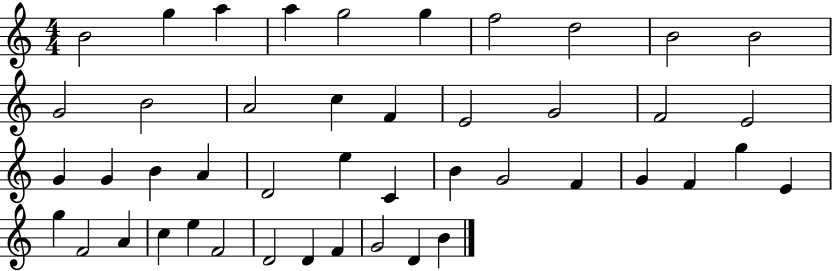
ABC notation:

X:1
T:
M:4/4
L:1/8
K:C
B4 g2 a2 | a2 g4 g2 | f4 d4 | B4 B4 |
G4 B4 | A4 c2 F2 | E4 G4 | F4 E4 |
G2 G2 B2 A2 | D4 e2 C2 | B2 G4 F2 | G2 F2 g2 E2 |
g2 F4 A2 | c2 e2 F4 | D4 D2 F2 | G4 D2 B2 |]